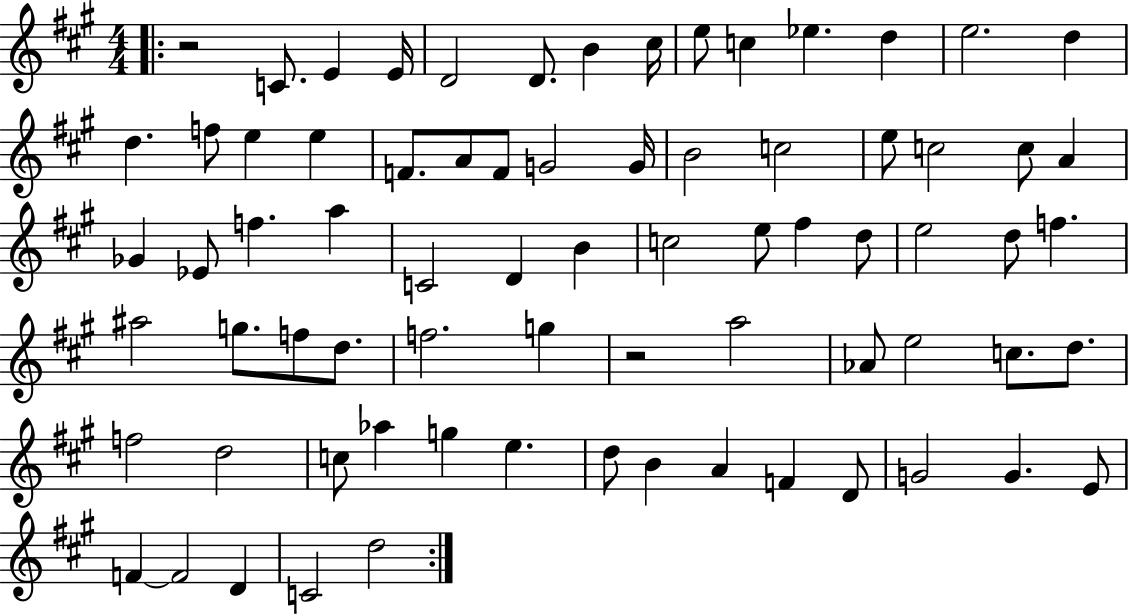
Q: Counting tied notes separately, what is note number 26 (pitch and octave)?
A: C5